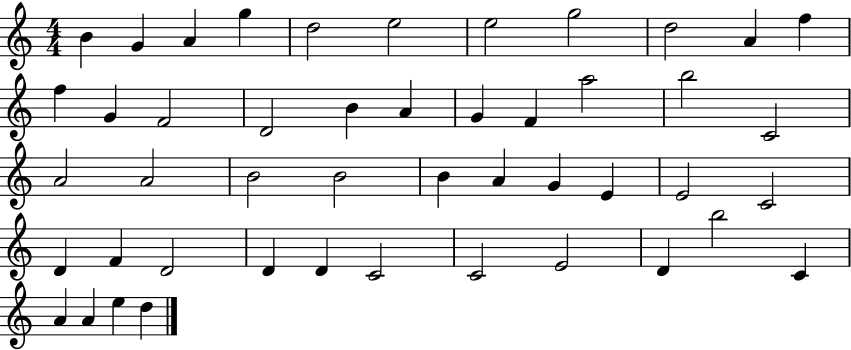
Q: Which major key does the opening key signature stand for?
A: C major